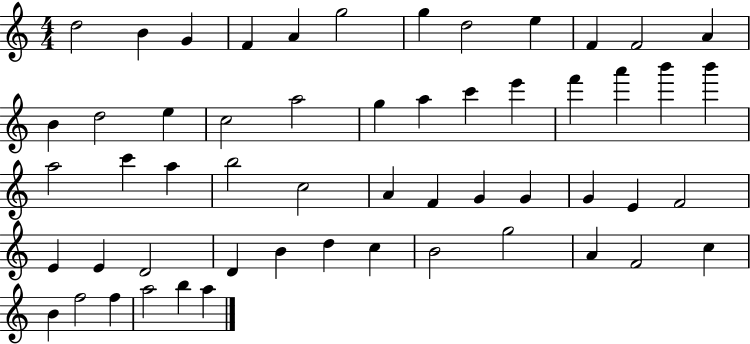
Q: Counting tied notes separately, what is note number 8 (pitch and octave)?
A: D5